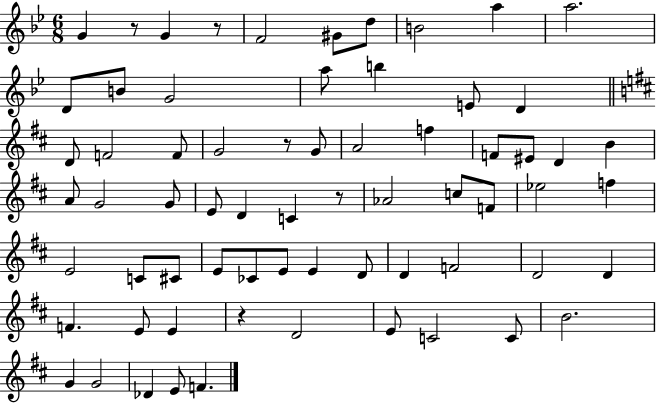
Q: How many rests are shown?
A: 5